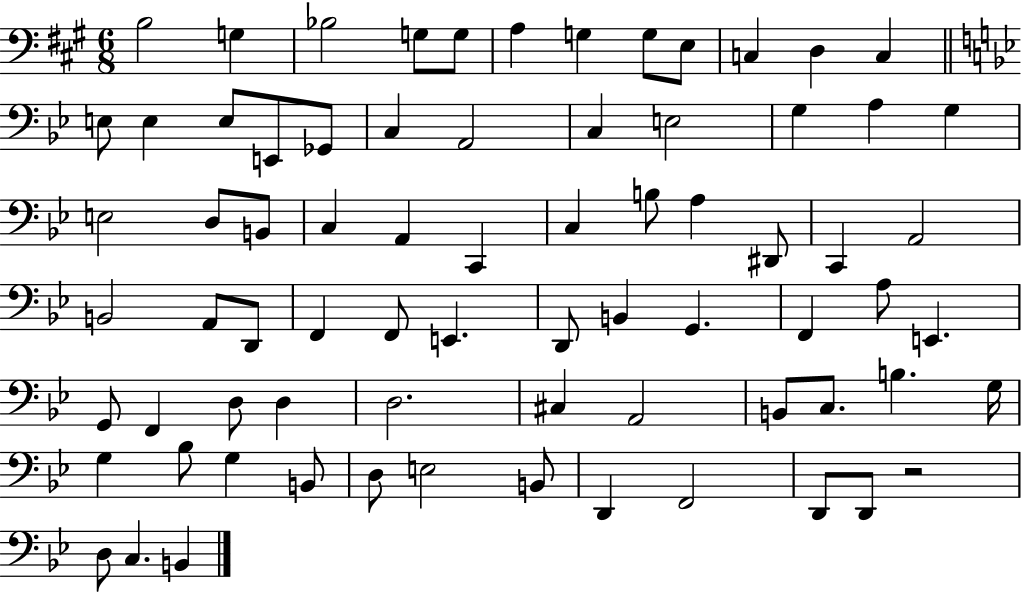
X:1
T:
M:6/8
L:1/8
K:A clef=bass
B,4 =G,2 | _B,4 =G, =G, | A,2 =G,2 =G, E, | =C,2 D,2 =C,2 ||
K:Bb clef=bass
=E, =E,2 =E, =E,, _G,, | C,2 A,,4 | C,2 =E,4 | G,2 A,2 G,2 |
=E,4 D, =B,, | C,2 A,,2 C,,2 | C,2 =B, A,2 ^D,, | C,,2 A,,4 |
=B,,4 A,, D,, | F,,2 F,, =E,,3 | D,, =B,,2 G,,3 | F,,2 A, =E,,3 |
G,, F,,2 D, D,2 | D,6 | ^C,2 A,,4 | =B,, C,3/2 =B,3 G,/2 |
G,2 B, G,2 =B,, | D, =E,4 =B,, | D,,2 F,,4 | D,, D,, z4 |
D, C,3 =B,,2 |]